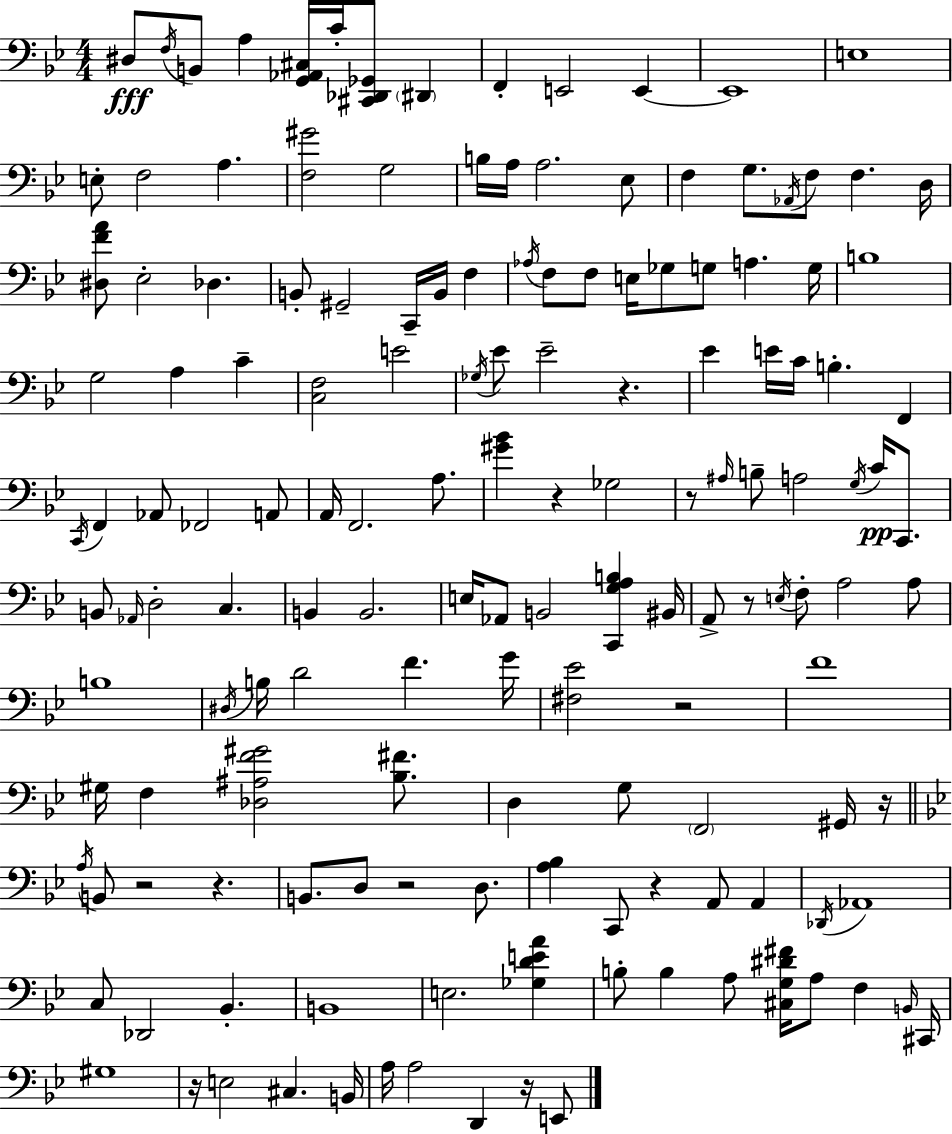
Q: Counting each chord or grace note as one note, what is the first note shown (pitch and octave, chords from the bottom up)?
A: D#3